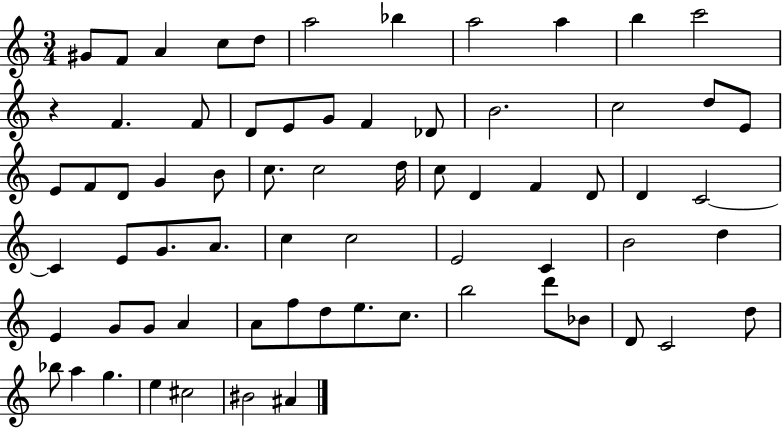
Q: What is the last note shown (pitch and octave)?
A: A#4